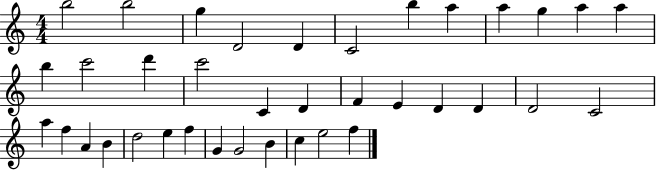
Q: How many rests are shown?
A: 0